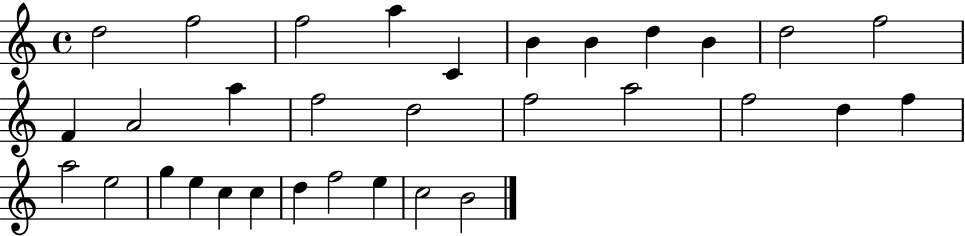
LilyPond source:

{
  \clef treble
  \time 4/4
  \defaultTimeSignature
  \key c \major
  d''2 f''2 | f''2 a''4 c'4 | b'4 b'4 d''4 b'4 | d''2 f''2 | \break f'4 a'2 a''4 | f''2 d''2 | f''2 a''2 | f''2 d''4 f''4 | \break a''2 e''2 | g''4 e''4 c''4 c''4 | d''4 f''2 e''4 | c''2 b'2 | \break \bar "|."
}